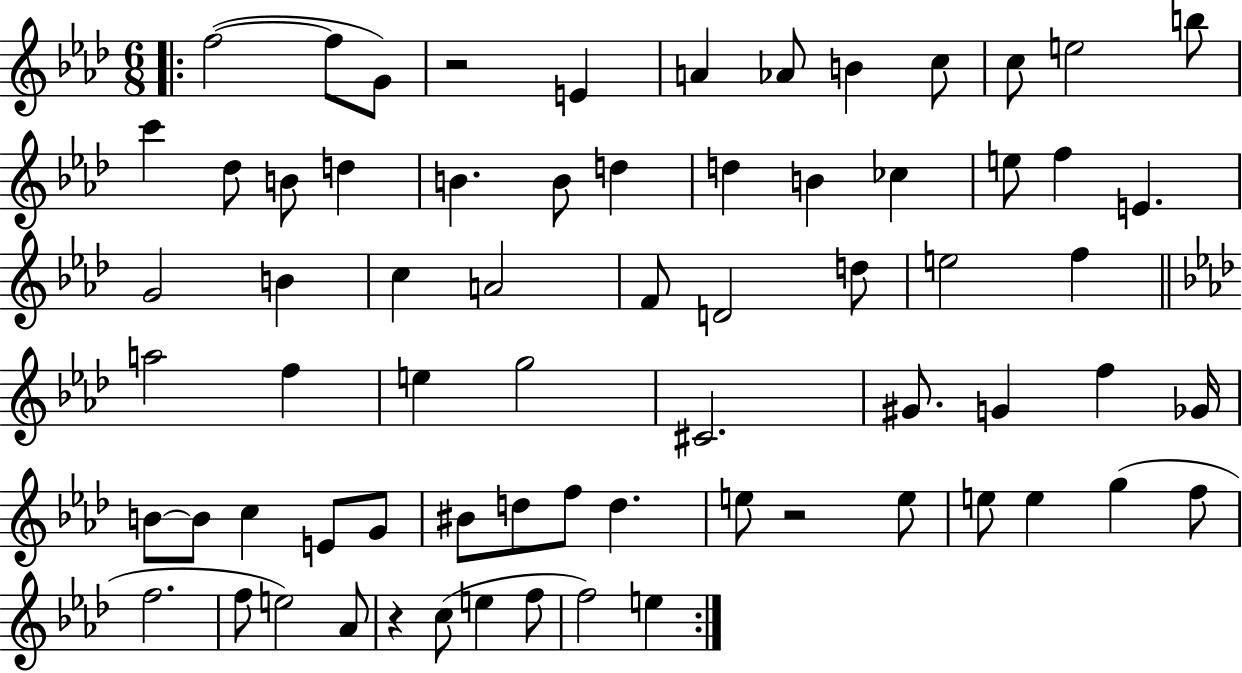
X:1
T:
M:6/8
L:1/8
K:Ab
|: (f4- f G) | z4 =E2 | =A2 _A =B2 c | c =e4 =b |
c'2 d =B =d2 | =B3 =B =d2 | =d2 =B2 _c2 | =e f2 =E3 |
G4 =B2 | c2 =A4 | F =D4 =d | =e4 f2 ||
K:Fm
=a4 f2 | =e2 g4 | ^C6 | ^G3/2 =G2 f2 _G/2 |
=B- =B c2 =E G | ^B =d f =d3 | =e z4 =e | =e =e2 (g2 f |
f6 | f =e4) A | z2 (c =e2 f | f4) =e2 :|